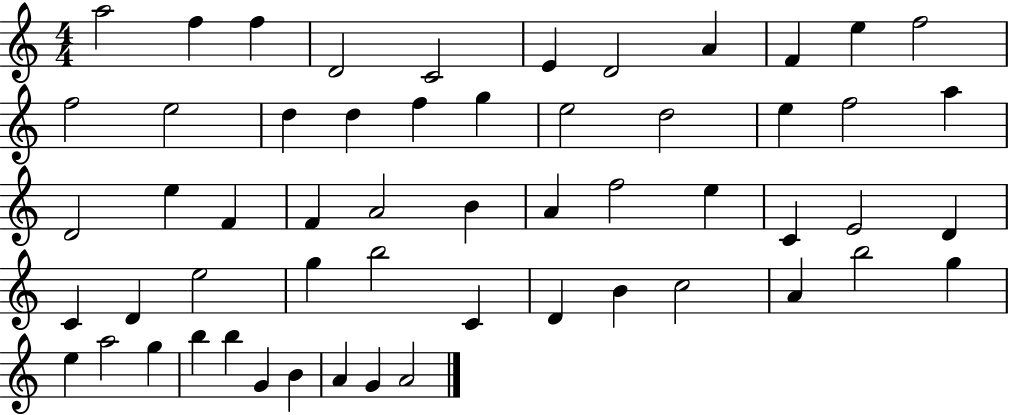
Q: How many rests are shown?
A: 0